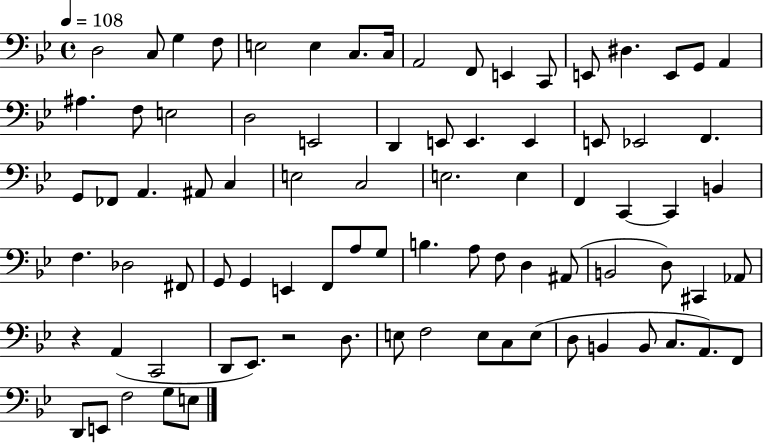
D3/h C3/e G3/q F3/e E3/h E3/q C3/e. C3/s A2/h F2/e E2/q C2/e E2/e D#3/q. E2/e G2/e A2/q A#3/q. F3/e E3/h D3/h E2/h D2/q E2/e E2/q. E2/q E2/e Eb2/h F2/q. G2/e Fb2/e A2/q. A#2/e C3/q E3/h C3/h E3/h. E3/q F2/q C2/q C2/q B2/q F3/q. Db3/h F#2/e G2/e G2/q E2/q F2/e A3/e G3/e B3/q. A3/e F3/e D3/q A#2/e B2/h D3/e C#2/q Ab2/e R/q A2/q C2/h D2/e Eb2/e. R/h D3/e. E3/e F3/h E3/e C3/e E3/e D3/e B2/q B2/e C3/e. A2/e. F2/e D2/e E2/e F3/h G3/e E3/e